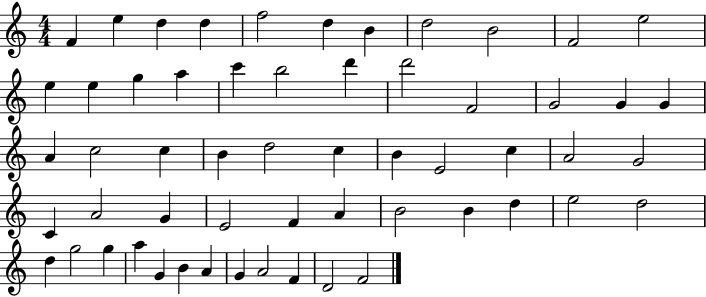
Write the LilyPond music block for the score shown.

{
  \clef treble
  \numericTimeSignature
  \time 4/4
  \key c \major
  f'4 e''4 d''4 d''4 | f''2 d''4 b'4 | d''2 b'2 | f'2 e''2 | \break e''4 e''4 g''4 a''4 | c'''4 b''2 d'''4 | d'''2 f'2 | g'2 g'4 g'4 | \break a'4 c''2 c''4 | b'4 d''2 c''4 | b'4 e'2 c''4 | a'2 g'2 | \break c'4 a'2 g'4 | e'2 f'4 a'4 | b'2 b'4 d''4 | e''2 d''2 | \break d''4 g''2 g''4 | a''4 g'4 b'4 a'4 | g'4 a'2 f'4 | d'2 f'2 | \break \bar "|."
}